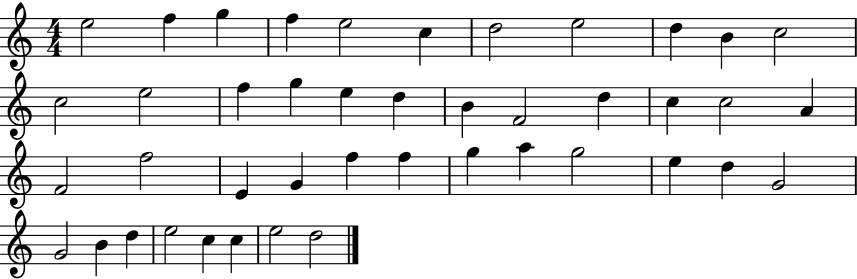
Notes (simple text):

E5/h F5/q G5/q F5/q E5/h C5/q D5/h E5/h D5/q B4/q C5/h C5/h E5/h F5/q G5/q E5/q D5/q B4/q F4/h D5/q C5/q C5/h A4/q F4/h F5/h E4/q G4/q F5/q F5/q G5/q A5/q G5/h E5/q D5/q G4/h G4/h B4/q D5/q E5/h C5/q C5/q E5/h D5/h